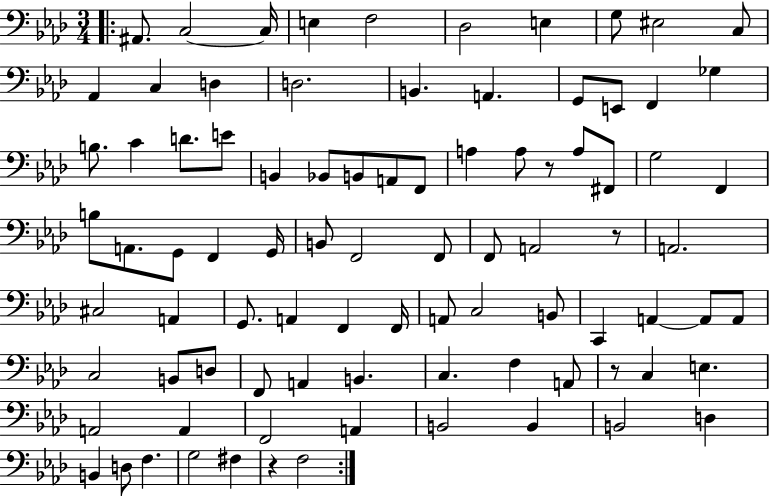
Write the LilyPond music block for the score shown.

{
  \clef bass
  \numericTimeSignature
  \time 3/4
  \key aes \major
  \repeat volta 2 { \bar ".|:" ais,8. c2~ c16 | e4 f2 | des2 e4 | g8 eis2 c8 | \break aes,4 c4 d4 | d2. | b,4. a,4. | g,8 e,8 f,4 ges4 | \break b8. c'4 d'8. e'8 | b,4 bes,8 b,8 a,8 f,8 | a4 a8 r8 a8 fis,8 | g2 f,4 | \break b8 a,8. g,8 f,4 g,16 | b,8 f,2 f,8 | f,8 a,2 r8 | a,2. | \break cis2 a,4 | g,8. a,4 f,4 f,16 | a,8 c2 b,8 | c,4 a,4~ a,8 a,8 | \break c2 b,8 d8 | f,8 a,4 b,4. | c4. f4 a,8 | r8 c4 e4. | \break a,2 a,4 | f,2 a,4 | b,2 b,4 | b,2 d4 | \break b,4 d8 f4. | g2 fis4 | r4 f2 | }
}